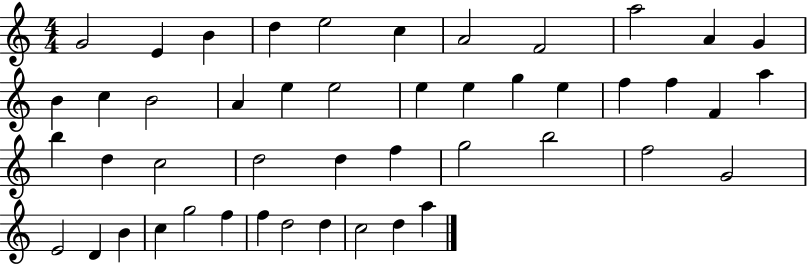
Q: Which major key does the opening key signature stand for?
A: C major